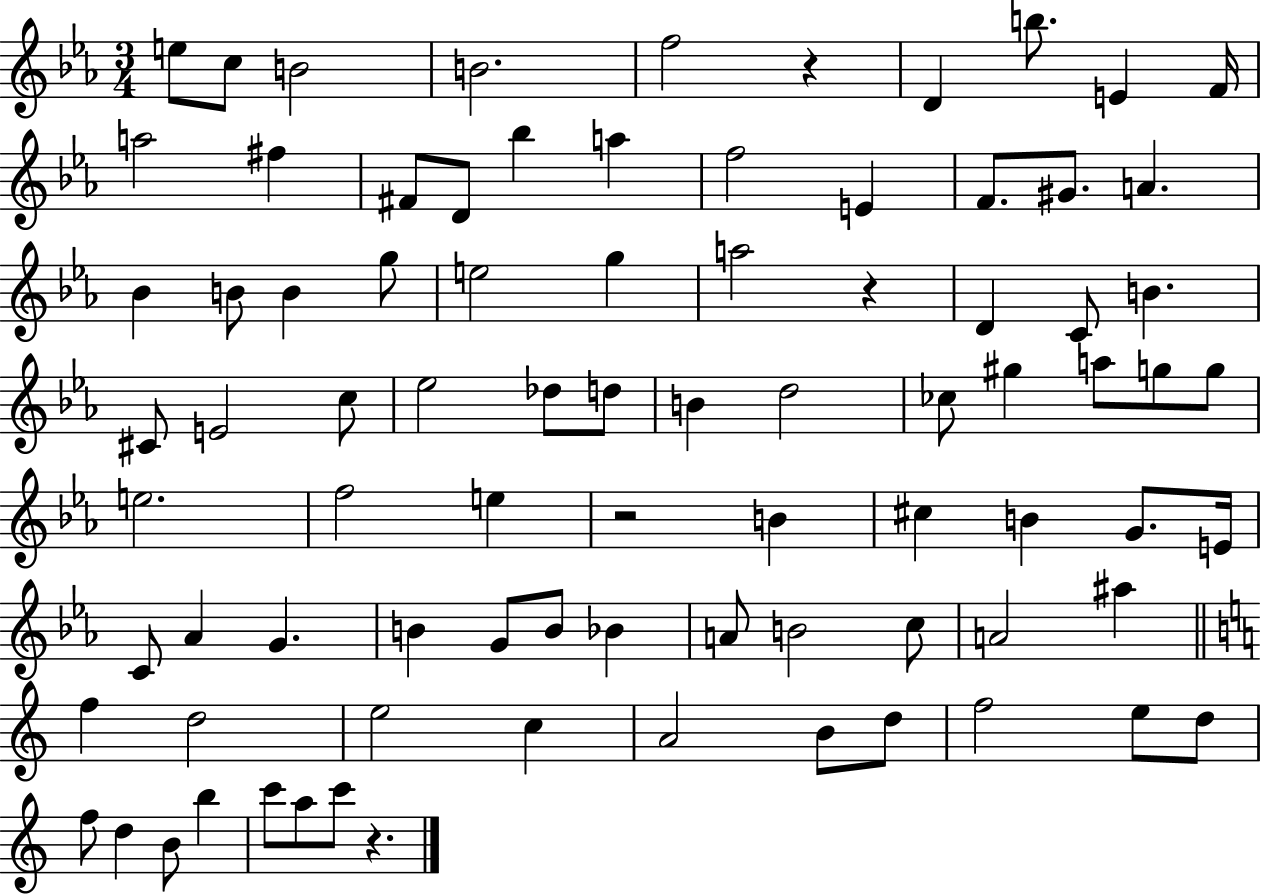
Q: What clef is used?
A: treble